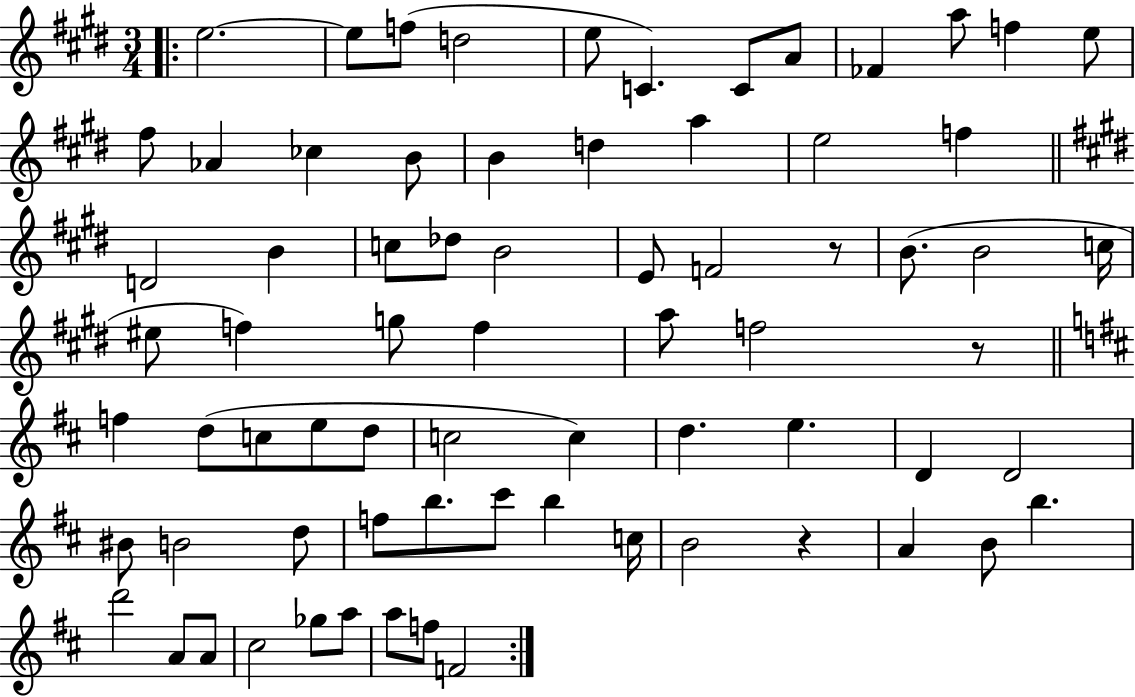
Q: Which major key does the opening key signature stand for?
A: E major